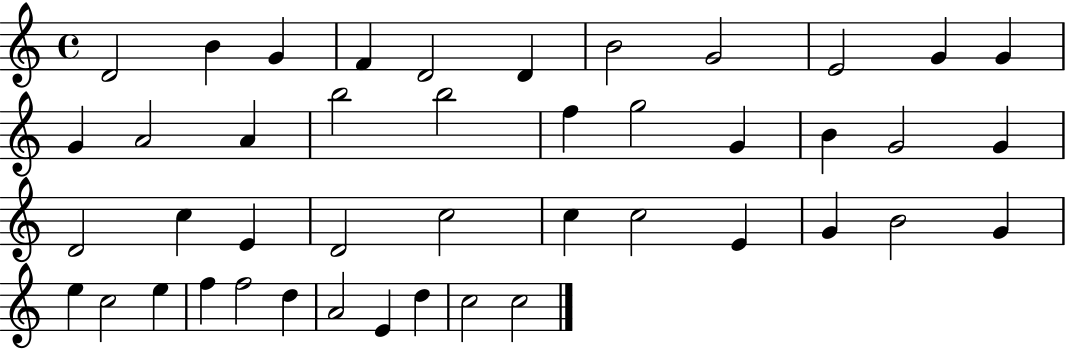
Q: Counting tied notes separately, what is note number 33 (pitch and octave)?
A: G4